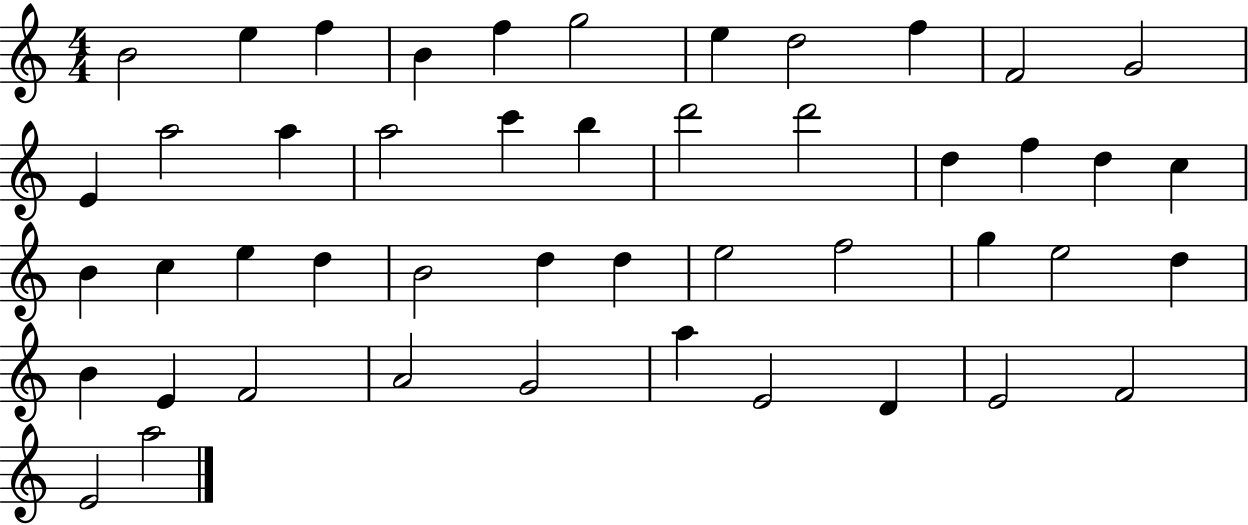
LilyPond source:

{
  \clef treble
  \numericTimeSignature
  \time 4/4
  \key c \major
  b'2 e''4 f''4 | b'4 f''4 g''2 | e''4 d''2 f''4 | f'2 g'2 | \break e'4 a''2 a''4 | a''2 c'''4 b''4 | d'''2 d'''2 | d''4 f''4 d''4 c''4 | \break b'4 c''4 e''4 d''4 | b'2 d''4 d''4 | e''2 f''2 | g''4 e''2 d''4 | \break b'4 e'4 f'2 | a'2 g'2 | a''4 e'2 d'4 | e'2 f'2 | \break e'2 a''2 | \bar "|."
}